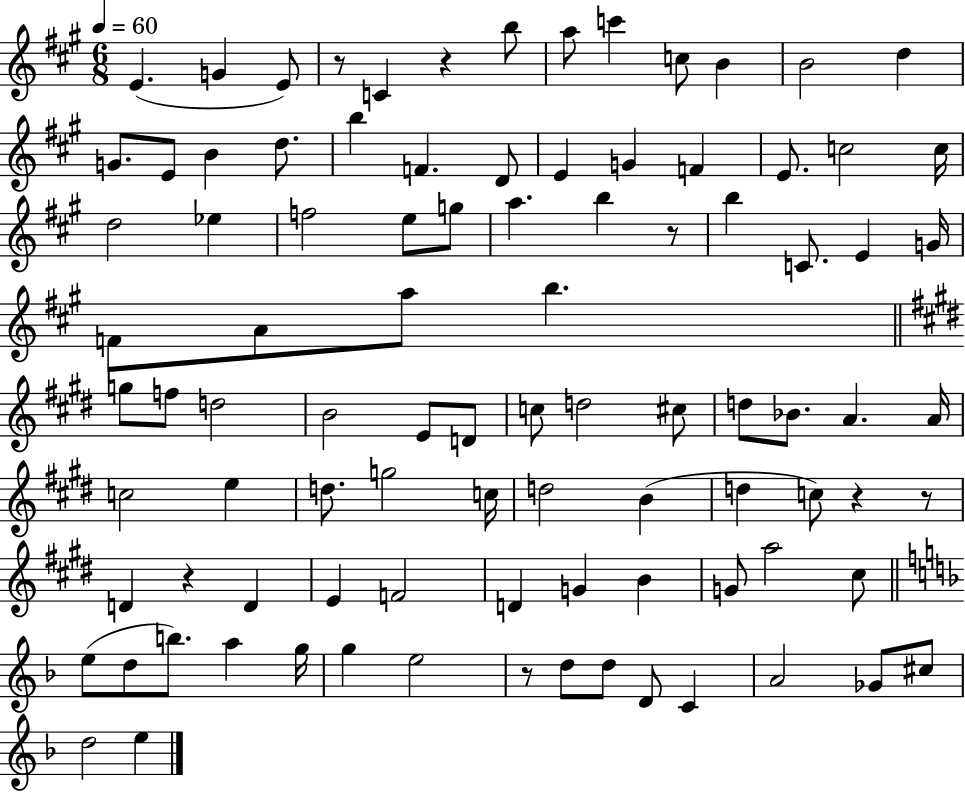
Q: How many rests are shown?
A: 7